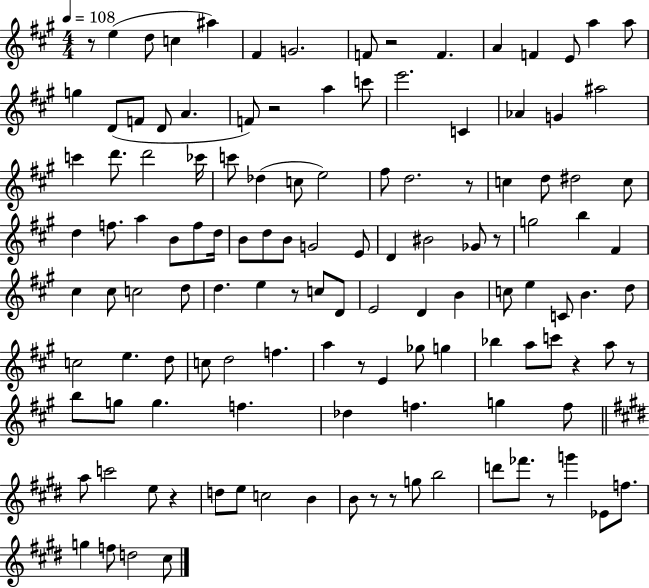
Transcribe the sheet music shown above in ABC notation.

X:1
T:
M:4/4
L:1/8
Q:1/4=108
K:A
z (e2 d =c2 ^a2) | F2 =G6 | =F z4 =F3 | A2 =F2 E a2 a |
=g2 (D =F D A3 | =F) z4 a2 =c' | e'6 =C2 | _A2 =G2 ^a4 |
=c'2 d'3/2 d'4 _c'/2 | =c' (_d2 =c e4) | f d6 z | =c2 d ^d4 =c |
d2 =f3/2 a2 B =f d/2 | B d B =G4 E | D2 ^B4 _G z | =g4 b2 F2 |
c2 c =c4 d | d3 e2 z =c D | E4 D2 B2 | =c e2 =C B3 d |
=c4 e3 d | =c d4 =f3 | a2 z E2 _g =g2 | _b2 a =c' z2 a z |
b =g =g3 =f3 | _d2 =f3 =g2 =f ||
K:E
a =c'4 e z2 | =d e =c4 B2 | B z z =g b4 | =d' _f'3/2 z =g'2 _E =f3/2 |
=g2 =f =d4 c |]